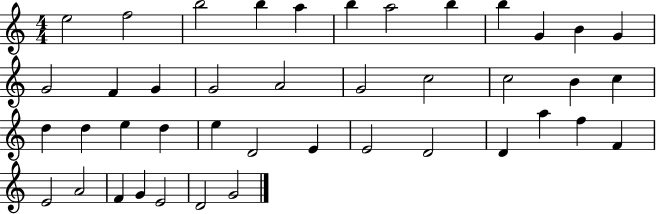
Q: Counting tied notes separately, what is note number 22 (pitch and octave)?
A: C5